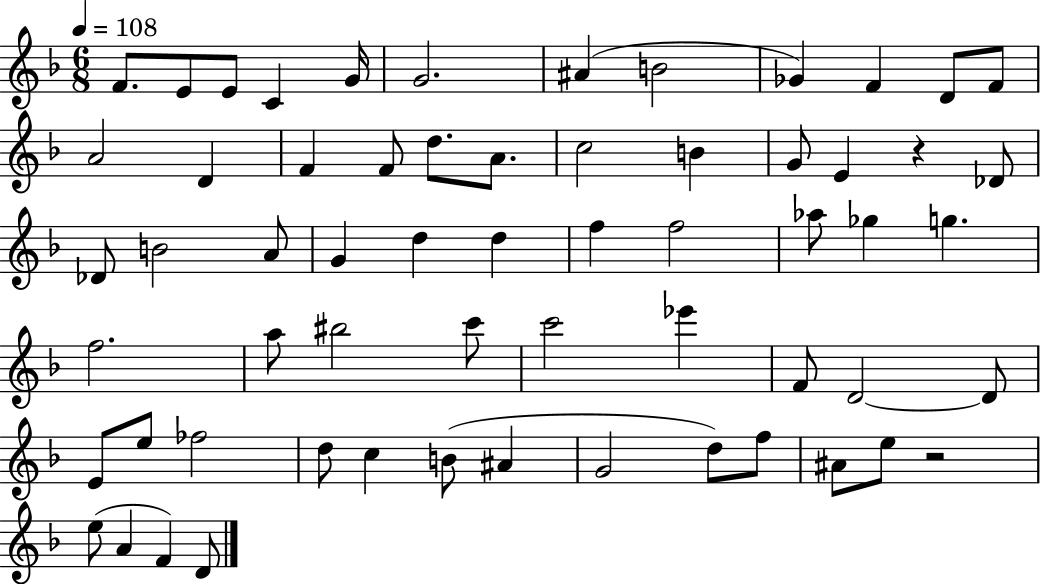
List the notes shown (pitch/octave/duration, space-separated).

F4/e. E4/e E4/e C4/q G4/s G4/h. A#4/q B4/h Gb4/q F4/q D4/e F4/e A4/h D4/q F4/q F4/e D5/e. A4/e. C5/h B4/q G4/e E4/q R/q Db4/e Db4/e B4/h A4/e G4/q D5/q D5/q F5/q F5/h Ab5/e Gb5/q G5/q. F5/h. A5/e B#5/h C6/e C6/h Eb6/q F4/e D4/h D4/e E4/e E5/e Fb5/h D5/e C5/q B4/e A#4/q G4/h D5/e F5/e A#4/e E5/e R/h E5/e A4/q F4/q D4/e